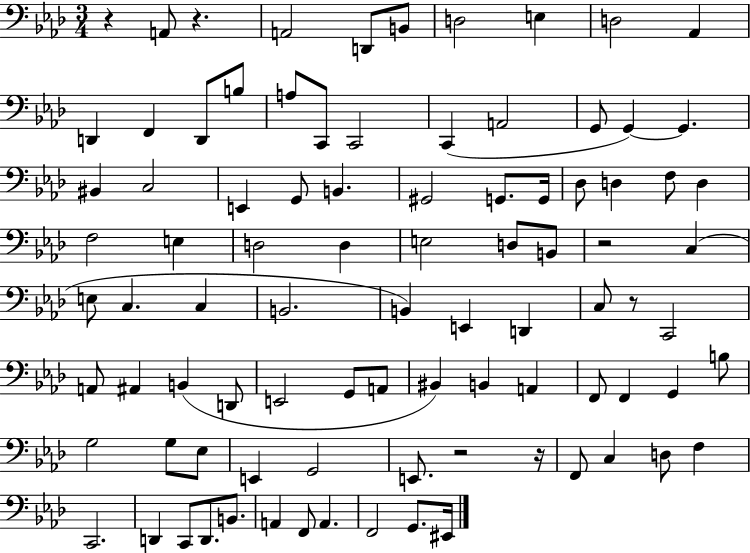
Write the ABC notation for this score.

X:1
T:
M:3/4
L:1/8
K:Ab clef=bass
z2 =A,, z3 | =A,,4 =D,, =B,, | =D,4 =E,2 | =D,4 A,,2 |
=D,,2 F,,2 =D,, =B, | =A, C,, C,,4 | (C,,2 =A,,4 | G,, G,,2-) G,,3 |
^B,,2 C,4 | =E,,2 G,, =B,,3 | ^G,,4 =G,,3/2 =G,,/2 | D, =D,2 F, =D,2 |
F,4 =E,2 | =D,4 =D,2 | =E,4 =D, =B,, | z4 (C,2 |
=E, C,3 C,2 | =B,,6 | =B,,2) =E,,2 =D,,2 | C, z C,,4 |
=A,, ^A,,2 (=B,,2 =D,, | =E,,4 G,, =A,, | ^B,,2) =B,,2 =A,,2 | F,, F,,2 G,,2 =B, |
G,4 G, E, | =E,,2 G,,4 | =E,,3/2 z4 z/2 | F,, C,2 =D, F,2 |
C,,6 | =D,,2 C,, =D,,3/2 =B,,3/2 | =A,,2 F,, =A,,3 | F,,4 G,,3/2 ^E,,/2 |]